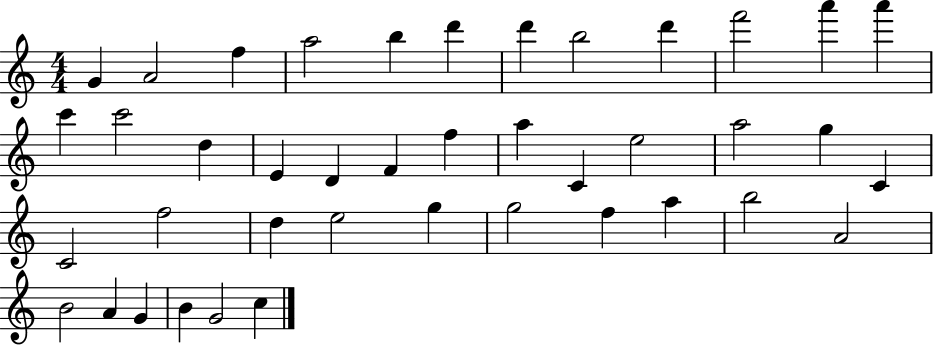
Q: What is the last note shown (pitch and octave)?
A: C5